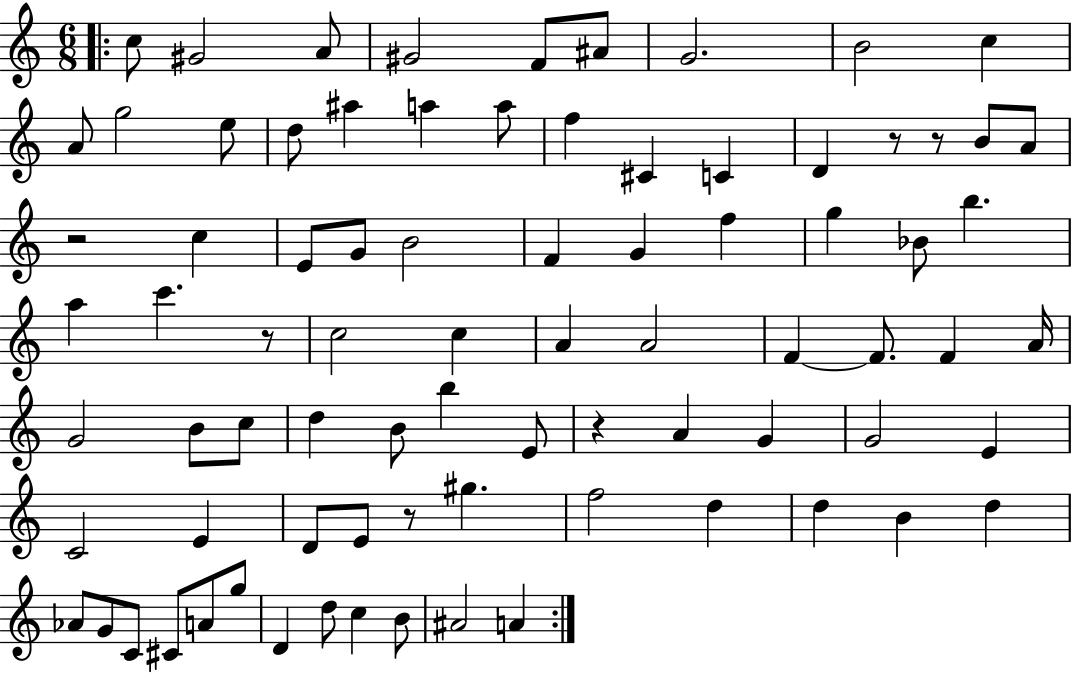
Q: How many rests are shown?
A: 6